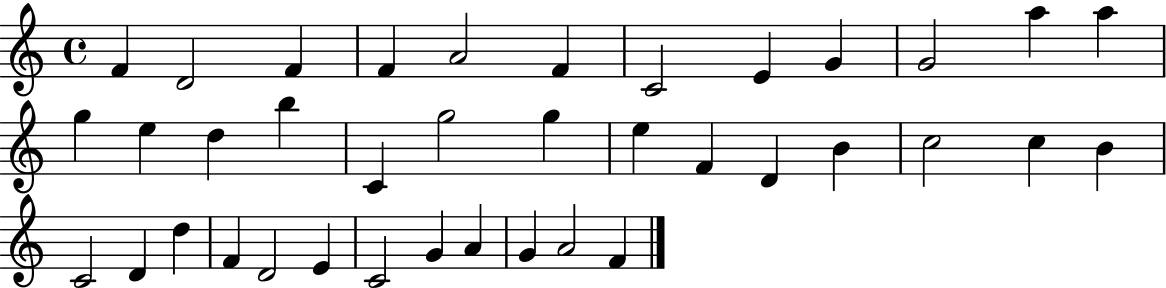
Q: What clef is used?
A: treble